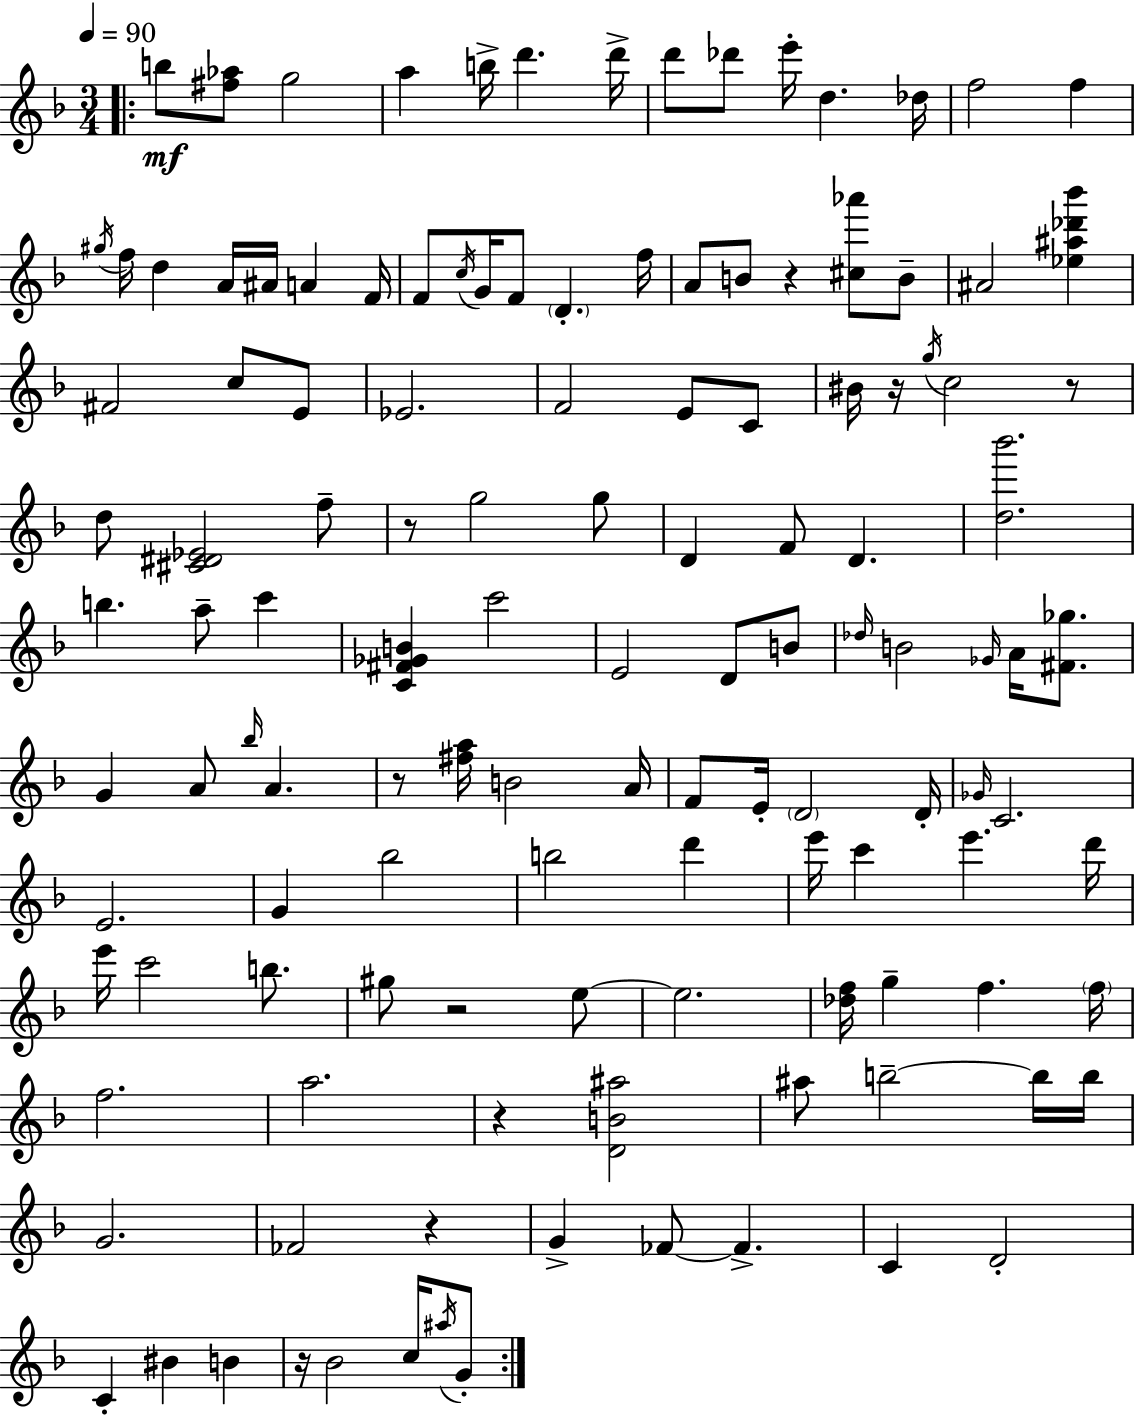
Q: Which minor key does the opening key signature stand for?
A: D minor